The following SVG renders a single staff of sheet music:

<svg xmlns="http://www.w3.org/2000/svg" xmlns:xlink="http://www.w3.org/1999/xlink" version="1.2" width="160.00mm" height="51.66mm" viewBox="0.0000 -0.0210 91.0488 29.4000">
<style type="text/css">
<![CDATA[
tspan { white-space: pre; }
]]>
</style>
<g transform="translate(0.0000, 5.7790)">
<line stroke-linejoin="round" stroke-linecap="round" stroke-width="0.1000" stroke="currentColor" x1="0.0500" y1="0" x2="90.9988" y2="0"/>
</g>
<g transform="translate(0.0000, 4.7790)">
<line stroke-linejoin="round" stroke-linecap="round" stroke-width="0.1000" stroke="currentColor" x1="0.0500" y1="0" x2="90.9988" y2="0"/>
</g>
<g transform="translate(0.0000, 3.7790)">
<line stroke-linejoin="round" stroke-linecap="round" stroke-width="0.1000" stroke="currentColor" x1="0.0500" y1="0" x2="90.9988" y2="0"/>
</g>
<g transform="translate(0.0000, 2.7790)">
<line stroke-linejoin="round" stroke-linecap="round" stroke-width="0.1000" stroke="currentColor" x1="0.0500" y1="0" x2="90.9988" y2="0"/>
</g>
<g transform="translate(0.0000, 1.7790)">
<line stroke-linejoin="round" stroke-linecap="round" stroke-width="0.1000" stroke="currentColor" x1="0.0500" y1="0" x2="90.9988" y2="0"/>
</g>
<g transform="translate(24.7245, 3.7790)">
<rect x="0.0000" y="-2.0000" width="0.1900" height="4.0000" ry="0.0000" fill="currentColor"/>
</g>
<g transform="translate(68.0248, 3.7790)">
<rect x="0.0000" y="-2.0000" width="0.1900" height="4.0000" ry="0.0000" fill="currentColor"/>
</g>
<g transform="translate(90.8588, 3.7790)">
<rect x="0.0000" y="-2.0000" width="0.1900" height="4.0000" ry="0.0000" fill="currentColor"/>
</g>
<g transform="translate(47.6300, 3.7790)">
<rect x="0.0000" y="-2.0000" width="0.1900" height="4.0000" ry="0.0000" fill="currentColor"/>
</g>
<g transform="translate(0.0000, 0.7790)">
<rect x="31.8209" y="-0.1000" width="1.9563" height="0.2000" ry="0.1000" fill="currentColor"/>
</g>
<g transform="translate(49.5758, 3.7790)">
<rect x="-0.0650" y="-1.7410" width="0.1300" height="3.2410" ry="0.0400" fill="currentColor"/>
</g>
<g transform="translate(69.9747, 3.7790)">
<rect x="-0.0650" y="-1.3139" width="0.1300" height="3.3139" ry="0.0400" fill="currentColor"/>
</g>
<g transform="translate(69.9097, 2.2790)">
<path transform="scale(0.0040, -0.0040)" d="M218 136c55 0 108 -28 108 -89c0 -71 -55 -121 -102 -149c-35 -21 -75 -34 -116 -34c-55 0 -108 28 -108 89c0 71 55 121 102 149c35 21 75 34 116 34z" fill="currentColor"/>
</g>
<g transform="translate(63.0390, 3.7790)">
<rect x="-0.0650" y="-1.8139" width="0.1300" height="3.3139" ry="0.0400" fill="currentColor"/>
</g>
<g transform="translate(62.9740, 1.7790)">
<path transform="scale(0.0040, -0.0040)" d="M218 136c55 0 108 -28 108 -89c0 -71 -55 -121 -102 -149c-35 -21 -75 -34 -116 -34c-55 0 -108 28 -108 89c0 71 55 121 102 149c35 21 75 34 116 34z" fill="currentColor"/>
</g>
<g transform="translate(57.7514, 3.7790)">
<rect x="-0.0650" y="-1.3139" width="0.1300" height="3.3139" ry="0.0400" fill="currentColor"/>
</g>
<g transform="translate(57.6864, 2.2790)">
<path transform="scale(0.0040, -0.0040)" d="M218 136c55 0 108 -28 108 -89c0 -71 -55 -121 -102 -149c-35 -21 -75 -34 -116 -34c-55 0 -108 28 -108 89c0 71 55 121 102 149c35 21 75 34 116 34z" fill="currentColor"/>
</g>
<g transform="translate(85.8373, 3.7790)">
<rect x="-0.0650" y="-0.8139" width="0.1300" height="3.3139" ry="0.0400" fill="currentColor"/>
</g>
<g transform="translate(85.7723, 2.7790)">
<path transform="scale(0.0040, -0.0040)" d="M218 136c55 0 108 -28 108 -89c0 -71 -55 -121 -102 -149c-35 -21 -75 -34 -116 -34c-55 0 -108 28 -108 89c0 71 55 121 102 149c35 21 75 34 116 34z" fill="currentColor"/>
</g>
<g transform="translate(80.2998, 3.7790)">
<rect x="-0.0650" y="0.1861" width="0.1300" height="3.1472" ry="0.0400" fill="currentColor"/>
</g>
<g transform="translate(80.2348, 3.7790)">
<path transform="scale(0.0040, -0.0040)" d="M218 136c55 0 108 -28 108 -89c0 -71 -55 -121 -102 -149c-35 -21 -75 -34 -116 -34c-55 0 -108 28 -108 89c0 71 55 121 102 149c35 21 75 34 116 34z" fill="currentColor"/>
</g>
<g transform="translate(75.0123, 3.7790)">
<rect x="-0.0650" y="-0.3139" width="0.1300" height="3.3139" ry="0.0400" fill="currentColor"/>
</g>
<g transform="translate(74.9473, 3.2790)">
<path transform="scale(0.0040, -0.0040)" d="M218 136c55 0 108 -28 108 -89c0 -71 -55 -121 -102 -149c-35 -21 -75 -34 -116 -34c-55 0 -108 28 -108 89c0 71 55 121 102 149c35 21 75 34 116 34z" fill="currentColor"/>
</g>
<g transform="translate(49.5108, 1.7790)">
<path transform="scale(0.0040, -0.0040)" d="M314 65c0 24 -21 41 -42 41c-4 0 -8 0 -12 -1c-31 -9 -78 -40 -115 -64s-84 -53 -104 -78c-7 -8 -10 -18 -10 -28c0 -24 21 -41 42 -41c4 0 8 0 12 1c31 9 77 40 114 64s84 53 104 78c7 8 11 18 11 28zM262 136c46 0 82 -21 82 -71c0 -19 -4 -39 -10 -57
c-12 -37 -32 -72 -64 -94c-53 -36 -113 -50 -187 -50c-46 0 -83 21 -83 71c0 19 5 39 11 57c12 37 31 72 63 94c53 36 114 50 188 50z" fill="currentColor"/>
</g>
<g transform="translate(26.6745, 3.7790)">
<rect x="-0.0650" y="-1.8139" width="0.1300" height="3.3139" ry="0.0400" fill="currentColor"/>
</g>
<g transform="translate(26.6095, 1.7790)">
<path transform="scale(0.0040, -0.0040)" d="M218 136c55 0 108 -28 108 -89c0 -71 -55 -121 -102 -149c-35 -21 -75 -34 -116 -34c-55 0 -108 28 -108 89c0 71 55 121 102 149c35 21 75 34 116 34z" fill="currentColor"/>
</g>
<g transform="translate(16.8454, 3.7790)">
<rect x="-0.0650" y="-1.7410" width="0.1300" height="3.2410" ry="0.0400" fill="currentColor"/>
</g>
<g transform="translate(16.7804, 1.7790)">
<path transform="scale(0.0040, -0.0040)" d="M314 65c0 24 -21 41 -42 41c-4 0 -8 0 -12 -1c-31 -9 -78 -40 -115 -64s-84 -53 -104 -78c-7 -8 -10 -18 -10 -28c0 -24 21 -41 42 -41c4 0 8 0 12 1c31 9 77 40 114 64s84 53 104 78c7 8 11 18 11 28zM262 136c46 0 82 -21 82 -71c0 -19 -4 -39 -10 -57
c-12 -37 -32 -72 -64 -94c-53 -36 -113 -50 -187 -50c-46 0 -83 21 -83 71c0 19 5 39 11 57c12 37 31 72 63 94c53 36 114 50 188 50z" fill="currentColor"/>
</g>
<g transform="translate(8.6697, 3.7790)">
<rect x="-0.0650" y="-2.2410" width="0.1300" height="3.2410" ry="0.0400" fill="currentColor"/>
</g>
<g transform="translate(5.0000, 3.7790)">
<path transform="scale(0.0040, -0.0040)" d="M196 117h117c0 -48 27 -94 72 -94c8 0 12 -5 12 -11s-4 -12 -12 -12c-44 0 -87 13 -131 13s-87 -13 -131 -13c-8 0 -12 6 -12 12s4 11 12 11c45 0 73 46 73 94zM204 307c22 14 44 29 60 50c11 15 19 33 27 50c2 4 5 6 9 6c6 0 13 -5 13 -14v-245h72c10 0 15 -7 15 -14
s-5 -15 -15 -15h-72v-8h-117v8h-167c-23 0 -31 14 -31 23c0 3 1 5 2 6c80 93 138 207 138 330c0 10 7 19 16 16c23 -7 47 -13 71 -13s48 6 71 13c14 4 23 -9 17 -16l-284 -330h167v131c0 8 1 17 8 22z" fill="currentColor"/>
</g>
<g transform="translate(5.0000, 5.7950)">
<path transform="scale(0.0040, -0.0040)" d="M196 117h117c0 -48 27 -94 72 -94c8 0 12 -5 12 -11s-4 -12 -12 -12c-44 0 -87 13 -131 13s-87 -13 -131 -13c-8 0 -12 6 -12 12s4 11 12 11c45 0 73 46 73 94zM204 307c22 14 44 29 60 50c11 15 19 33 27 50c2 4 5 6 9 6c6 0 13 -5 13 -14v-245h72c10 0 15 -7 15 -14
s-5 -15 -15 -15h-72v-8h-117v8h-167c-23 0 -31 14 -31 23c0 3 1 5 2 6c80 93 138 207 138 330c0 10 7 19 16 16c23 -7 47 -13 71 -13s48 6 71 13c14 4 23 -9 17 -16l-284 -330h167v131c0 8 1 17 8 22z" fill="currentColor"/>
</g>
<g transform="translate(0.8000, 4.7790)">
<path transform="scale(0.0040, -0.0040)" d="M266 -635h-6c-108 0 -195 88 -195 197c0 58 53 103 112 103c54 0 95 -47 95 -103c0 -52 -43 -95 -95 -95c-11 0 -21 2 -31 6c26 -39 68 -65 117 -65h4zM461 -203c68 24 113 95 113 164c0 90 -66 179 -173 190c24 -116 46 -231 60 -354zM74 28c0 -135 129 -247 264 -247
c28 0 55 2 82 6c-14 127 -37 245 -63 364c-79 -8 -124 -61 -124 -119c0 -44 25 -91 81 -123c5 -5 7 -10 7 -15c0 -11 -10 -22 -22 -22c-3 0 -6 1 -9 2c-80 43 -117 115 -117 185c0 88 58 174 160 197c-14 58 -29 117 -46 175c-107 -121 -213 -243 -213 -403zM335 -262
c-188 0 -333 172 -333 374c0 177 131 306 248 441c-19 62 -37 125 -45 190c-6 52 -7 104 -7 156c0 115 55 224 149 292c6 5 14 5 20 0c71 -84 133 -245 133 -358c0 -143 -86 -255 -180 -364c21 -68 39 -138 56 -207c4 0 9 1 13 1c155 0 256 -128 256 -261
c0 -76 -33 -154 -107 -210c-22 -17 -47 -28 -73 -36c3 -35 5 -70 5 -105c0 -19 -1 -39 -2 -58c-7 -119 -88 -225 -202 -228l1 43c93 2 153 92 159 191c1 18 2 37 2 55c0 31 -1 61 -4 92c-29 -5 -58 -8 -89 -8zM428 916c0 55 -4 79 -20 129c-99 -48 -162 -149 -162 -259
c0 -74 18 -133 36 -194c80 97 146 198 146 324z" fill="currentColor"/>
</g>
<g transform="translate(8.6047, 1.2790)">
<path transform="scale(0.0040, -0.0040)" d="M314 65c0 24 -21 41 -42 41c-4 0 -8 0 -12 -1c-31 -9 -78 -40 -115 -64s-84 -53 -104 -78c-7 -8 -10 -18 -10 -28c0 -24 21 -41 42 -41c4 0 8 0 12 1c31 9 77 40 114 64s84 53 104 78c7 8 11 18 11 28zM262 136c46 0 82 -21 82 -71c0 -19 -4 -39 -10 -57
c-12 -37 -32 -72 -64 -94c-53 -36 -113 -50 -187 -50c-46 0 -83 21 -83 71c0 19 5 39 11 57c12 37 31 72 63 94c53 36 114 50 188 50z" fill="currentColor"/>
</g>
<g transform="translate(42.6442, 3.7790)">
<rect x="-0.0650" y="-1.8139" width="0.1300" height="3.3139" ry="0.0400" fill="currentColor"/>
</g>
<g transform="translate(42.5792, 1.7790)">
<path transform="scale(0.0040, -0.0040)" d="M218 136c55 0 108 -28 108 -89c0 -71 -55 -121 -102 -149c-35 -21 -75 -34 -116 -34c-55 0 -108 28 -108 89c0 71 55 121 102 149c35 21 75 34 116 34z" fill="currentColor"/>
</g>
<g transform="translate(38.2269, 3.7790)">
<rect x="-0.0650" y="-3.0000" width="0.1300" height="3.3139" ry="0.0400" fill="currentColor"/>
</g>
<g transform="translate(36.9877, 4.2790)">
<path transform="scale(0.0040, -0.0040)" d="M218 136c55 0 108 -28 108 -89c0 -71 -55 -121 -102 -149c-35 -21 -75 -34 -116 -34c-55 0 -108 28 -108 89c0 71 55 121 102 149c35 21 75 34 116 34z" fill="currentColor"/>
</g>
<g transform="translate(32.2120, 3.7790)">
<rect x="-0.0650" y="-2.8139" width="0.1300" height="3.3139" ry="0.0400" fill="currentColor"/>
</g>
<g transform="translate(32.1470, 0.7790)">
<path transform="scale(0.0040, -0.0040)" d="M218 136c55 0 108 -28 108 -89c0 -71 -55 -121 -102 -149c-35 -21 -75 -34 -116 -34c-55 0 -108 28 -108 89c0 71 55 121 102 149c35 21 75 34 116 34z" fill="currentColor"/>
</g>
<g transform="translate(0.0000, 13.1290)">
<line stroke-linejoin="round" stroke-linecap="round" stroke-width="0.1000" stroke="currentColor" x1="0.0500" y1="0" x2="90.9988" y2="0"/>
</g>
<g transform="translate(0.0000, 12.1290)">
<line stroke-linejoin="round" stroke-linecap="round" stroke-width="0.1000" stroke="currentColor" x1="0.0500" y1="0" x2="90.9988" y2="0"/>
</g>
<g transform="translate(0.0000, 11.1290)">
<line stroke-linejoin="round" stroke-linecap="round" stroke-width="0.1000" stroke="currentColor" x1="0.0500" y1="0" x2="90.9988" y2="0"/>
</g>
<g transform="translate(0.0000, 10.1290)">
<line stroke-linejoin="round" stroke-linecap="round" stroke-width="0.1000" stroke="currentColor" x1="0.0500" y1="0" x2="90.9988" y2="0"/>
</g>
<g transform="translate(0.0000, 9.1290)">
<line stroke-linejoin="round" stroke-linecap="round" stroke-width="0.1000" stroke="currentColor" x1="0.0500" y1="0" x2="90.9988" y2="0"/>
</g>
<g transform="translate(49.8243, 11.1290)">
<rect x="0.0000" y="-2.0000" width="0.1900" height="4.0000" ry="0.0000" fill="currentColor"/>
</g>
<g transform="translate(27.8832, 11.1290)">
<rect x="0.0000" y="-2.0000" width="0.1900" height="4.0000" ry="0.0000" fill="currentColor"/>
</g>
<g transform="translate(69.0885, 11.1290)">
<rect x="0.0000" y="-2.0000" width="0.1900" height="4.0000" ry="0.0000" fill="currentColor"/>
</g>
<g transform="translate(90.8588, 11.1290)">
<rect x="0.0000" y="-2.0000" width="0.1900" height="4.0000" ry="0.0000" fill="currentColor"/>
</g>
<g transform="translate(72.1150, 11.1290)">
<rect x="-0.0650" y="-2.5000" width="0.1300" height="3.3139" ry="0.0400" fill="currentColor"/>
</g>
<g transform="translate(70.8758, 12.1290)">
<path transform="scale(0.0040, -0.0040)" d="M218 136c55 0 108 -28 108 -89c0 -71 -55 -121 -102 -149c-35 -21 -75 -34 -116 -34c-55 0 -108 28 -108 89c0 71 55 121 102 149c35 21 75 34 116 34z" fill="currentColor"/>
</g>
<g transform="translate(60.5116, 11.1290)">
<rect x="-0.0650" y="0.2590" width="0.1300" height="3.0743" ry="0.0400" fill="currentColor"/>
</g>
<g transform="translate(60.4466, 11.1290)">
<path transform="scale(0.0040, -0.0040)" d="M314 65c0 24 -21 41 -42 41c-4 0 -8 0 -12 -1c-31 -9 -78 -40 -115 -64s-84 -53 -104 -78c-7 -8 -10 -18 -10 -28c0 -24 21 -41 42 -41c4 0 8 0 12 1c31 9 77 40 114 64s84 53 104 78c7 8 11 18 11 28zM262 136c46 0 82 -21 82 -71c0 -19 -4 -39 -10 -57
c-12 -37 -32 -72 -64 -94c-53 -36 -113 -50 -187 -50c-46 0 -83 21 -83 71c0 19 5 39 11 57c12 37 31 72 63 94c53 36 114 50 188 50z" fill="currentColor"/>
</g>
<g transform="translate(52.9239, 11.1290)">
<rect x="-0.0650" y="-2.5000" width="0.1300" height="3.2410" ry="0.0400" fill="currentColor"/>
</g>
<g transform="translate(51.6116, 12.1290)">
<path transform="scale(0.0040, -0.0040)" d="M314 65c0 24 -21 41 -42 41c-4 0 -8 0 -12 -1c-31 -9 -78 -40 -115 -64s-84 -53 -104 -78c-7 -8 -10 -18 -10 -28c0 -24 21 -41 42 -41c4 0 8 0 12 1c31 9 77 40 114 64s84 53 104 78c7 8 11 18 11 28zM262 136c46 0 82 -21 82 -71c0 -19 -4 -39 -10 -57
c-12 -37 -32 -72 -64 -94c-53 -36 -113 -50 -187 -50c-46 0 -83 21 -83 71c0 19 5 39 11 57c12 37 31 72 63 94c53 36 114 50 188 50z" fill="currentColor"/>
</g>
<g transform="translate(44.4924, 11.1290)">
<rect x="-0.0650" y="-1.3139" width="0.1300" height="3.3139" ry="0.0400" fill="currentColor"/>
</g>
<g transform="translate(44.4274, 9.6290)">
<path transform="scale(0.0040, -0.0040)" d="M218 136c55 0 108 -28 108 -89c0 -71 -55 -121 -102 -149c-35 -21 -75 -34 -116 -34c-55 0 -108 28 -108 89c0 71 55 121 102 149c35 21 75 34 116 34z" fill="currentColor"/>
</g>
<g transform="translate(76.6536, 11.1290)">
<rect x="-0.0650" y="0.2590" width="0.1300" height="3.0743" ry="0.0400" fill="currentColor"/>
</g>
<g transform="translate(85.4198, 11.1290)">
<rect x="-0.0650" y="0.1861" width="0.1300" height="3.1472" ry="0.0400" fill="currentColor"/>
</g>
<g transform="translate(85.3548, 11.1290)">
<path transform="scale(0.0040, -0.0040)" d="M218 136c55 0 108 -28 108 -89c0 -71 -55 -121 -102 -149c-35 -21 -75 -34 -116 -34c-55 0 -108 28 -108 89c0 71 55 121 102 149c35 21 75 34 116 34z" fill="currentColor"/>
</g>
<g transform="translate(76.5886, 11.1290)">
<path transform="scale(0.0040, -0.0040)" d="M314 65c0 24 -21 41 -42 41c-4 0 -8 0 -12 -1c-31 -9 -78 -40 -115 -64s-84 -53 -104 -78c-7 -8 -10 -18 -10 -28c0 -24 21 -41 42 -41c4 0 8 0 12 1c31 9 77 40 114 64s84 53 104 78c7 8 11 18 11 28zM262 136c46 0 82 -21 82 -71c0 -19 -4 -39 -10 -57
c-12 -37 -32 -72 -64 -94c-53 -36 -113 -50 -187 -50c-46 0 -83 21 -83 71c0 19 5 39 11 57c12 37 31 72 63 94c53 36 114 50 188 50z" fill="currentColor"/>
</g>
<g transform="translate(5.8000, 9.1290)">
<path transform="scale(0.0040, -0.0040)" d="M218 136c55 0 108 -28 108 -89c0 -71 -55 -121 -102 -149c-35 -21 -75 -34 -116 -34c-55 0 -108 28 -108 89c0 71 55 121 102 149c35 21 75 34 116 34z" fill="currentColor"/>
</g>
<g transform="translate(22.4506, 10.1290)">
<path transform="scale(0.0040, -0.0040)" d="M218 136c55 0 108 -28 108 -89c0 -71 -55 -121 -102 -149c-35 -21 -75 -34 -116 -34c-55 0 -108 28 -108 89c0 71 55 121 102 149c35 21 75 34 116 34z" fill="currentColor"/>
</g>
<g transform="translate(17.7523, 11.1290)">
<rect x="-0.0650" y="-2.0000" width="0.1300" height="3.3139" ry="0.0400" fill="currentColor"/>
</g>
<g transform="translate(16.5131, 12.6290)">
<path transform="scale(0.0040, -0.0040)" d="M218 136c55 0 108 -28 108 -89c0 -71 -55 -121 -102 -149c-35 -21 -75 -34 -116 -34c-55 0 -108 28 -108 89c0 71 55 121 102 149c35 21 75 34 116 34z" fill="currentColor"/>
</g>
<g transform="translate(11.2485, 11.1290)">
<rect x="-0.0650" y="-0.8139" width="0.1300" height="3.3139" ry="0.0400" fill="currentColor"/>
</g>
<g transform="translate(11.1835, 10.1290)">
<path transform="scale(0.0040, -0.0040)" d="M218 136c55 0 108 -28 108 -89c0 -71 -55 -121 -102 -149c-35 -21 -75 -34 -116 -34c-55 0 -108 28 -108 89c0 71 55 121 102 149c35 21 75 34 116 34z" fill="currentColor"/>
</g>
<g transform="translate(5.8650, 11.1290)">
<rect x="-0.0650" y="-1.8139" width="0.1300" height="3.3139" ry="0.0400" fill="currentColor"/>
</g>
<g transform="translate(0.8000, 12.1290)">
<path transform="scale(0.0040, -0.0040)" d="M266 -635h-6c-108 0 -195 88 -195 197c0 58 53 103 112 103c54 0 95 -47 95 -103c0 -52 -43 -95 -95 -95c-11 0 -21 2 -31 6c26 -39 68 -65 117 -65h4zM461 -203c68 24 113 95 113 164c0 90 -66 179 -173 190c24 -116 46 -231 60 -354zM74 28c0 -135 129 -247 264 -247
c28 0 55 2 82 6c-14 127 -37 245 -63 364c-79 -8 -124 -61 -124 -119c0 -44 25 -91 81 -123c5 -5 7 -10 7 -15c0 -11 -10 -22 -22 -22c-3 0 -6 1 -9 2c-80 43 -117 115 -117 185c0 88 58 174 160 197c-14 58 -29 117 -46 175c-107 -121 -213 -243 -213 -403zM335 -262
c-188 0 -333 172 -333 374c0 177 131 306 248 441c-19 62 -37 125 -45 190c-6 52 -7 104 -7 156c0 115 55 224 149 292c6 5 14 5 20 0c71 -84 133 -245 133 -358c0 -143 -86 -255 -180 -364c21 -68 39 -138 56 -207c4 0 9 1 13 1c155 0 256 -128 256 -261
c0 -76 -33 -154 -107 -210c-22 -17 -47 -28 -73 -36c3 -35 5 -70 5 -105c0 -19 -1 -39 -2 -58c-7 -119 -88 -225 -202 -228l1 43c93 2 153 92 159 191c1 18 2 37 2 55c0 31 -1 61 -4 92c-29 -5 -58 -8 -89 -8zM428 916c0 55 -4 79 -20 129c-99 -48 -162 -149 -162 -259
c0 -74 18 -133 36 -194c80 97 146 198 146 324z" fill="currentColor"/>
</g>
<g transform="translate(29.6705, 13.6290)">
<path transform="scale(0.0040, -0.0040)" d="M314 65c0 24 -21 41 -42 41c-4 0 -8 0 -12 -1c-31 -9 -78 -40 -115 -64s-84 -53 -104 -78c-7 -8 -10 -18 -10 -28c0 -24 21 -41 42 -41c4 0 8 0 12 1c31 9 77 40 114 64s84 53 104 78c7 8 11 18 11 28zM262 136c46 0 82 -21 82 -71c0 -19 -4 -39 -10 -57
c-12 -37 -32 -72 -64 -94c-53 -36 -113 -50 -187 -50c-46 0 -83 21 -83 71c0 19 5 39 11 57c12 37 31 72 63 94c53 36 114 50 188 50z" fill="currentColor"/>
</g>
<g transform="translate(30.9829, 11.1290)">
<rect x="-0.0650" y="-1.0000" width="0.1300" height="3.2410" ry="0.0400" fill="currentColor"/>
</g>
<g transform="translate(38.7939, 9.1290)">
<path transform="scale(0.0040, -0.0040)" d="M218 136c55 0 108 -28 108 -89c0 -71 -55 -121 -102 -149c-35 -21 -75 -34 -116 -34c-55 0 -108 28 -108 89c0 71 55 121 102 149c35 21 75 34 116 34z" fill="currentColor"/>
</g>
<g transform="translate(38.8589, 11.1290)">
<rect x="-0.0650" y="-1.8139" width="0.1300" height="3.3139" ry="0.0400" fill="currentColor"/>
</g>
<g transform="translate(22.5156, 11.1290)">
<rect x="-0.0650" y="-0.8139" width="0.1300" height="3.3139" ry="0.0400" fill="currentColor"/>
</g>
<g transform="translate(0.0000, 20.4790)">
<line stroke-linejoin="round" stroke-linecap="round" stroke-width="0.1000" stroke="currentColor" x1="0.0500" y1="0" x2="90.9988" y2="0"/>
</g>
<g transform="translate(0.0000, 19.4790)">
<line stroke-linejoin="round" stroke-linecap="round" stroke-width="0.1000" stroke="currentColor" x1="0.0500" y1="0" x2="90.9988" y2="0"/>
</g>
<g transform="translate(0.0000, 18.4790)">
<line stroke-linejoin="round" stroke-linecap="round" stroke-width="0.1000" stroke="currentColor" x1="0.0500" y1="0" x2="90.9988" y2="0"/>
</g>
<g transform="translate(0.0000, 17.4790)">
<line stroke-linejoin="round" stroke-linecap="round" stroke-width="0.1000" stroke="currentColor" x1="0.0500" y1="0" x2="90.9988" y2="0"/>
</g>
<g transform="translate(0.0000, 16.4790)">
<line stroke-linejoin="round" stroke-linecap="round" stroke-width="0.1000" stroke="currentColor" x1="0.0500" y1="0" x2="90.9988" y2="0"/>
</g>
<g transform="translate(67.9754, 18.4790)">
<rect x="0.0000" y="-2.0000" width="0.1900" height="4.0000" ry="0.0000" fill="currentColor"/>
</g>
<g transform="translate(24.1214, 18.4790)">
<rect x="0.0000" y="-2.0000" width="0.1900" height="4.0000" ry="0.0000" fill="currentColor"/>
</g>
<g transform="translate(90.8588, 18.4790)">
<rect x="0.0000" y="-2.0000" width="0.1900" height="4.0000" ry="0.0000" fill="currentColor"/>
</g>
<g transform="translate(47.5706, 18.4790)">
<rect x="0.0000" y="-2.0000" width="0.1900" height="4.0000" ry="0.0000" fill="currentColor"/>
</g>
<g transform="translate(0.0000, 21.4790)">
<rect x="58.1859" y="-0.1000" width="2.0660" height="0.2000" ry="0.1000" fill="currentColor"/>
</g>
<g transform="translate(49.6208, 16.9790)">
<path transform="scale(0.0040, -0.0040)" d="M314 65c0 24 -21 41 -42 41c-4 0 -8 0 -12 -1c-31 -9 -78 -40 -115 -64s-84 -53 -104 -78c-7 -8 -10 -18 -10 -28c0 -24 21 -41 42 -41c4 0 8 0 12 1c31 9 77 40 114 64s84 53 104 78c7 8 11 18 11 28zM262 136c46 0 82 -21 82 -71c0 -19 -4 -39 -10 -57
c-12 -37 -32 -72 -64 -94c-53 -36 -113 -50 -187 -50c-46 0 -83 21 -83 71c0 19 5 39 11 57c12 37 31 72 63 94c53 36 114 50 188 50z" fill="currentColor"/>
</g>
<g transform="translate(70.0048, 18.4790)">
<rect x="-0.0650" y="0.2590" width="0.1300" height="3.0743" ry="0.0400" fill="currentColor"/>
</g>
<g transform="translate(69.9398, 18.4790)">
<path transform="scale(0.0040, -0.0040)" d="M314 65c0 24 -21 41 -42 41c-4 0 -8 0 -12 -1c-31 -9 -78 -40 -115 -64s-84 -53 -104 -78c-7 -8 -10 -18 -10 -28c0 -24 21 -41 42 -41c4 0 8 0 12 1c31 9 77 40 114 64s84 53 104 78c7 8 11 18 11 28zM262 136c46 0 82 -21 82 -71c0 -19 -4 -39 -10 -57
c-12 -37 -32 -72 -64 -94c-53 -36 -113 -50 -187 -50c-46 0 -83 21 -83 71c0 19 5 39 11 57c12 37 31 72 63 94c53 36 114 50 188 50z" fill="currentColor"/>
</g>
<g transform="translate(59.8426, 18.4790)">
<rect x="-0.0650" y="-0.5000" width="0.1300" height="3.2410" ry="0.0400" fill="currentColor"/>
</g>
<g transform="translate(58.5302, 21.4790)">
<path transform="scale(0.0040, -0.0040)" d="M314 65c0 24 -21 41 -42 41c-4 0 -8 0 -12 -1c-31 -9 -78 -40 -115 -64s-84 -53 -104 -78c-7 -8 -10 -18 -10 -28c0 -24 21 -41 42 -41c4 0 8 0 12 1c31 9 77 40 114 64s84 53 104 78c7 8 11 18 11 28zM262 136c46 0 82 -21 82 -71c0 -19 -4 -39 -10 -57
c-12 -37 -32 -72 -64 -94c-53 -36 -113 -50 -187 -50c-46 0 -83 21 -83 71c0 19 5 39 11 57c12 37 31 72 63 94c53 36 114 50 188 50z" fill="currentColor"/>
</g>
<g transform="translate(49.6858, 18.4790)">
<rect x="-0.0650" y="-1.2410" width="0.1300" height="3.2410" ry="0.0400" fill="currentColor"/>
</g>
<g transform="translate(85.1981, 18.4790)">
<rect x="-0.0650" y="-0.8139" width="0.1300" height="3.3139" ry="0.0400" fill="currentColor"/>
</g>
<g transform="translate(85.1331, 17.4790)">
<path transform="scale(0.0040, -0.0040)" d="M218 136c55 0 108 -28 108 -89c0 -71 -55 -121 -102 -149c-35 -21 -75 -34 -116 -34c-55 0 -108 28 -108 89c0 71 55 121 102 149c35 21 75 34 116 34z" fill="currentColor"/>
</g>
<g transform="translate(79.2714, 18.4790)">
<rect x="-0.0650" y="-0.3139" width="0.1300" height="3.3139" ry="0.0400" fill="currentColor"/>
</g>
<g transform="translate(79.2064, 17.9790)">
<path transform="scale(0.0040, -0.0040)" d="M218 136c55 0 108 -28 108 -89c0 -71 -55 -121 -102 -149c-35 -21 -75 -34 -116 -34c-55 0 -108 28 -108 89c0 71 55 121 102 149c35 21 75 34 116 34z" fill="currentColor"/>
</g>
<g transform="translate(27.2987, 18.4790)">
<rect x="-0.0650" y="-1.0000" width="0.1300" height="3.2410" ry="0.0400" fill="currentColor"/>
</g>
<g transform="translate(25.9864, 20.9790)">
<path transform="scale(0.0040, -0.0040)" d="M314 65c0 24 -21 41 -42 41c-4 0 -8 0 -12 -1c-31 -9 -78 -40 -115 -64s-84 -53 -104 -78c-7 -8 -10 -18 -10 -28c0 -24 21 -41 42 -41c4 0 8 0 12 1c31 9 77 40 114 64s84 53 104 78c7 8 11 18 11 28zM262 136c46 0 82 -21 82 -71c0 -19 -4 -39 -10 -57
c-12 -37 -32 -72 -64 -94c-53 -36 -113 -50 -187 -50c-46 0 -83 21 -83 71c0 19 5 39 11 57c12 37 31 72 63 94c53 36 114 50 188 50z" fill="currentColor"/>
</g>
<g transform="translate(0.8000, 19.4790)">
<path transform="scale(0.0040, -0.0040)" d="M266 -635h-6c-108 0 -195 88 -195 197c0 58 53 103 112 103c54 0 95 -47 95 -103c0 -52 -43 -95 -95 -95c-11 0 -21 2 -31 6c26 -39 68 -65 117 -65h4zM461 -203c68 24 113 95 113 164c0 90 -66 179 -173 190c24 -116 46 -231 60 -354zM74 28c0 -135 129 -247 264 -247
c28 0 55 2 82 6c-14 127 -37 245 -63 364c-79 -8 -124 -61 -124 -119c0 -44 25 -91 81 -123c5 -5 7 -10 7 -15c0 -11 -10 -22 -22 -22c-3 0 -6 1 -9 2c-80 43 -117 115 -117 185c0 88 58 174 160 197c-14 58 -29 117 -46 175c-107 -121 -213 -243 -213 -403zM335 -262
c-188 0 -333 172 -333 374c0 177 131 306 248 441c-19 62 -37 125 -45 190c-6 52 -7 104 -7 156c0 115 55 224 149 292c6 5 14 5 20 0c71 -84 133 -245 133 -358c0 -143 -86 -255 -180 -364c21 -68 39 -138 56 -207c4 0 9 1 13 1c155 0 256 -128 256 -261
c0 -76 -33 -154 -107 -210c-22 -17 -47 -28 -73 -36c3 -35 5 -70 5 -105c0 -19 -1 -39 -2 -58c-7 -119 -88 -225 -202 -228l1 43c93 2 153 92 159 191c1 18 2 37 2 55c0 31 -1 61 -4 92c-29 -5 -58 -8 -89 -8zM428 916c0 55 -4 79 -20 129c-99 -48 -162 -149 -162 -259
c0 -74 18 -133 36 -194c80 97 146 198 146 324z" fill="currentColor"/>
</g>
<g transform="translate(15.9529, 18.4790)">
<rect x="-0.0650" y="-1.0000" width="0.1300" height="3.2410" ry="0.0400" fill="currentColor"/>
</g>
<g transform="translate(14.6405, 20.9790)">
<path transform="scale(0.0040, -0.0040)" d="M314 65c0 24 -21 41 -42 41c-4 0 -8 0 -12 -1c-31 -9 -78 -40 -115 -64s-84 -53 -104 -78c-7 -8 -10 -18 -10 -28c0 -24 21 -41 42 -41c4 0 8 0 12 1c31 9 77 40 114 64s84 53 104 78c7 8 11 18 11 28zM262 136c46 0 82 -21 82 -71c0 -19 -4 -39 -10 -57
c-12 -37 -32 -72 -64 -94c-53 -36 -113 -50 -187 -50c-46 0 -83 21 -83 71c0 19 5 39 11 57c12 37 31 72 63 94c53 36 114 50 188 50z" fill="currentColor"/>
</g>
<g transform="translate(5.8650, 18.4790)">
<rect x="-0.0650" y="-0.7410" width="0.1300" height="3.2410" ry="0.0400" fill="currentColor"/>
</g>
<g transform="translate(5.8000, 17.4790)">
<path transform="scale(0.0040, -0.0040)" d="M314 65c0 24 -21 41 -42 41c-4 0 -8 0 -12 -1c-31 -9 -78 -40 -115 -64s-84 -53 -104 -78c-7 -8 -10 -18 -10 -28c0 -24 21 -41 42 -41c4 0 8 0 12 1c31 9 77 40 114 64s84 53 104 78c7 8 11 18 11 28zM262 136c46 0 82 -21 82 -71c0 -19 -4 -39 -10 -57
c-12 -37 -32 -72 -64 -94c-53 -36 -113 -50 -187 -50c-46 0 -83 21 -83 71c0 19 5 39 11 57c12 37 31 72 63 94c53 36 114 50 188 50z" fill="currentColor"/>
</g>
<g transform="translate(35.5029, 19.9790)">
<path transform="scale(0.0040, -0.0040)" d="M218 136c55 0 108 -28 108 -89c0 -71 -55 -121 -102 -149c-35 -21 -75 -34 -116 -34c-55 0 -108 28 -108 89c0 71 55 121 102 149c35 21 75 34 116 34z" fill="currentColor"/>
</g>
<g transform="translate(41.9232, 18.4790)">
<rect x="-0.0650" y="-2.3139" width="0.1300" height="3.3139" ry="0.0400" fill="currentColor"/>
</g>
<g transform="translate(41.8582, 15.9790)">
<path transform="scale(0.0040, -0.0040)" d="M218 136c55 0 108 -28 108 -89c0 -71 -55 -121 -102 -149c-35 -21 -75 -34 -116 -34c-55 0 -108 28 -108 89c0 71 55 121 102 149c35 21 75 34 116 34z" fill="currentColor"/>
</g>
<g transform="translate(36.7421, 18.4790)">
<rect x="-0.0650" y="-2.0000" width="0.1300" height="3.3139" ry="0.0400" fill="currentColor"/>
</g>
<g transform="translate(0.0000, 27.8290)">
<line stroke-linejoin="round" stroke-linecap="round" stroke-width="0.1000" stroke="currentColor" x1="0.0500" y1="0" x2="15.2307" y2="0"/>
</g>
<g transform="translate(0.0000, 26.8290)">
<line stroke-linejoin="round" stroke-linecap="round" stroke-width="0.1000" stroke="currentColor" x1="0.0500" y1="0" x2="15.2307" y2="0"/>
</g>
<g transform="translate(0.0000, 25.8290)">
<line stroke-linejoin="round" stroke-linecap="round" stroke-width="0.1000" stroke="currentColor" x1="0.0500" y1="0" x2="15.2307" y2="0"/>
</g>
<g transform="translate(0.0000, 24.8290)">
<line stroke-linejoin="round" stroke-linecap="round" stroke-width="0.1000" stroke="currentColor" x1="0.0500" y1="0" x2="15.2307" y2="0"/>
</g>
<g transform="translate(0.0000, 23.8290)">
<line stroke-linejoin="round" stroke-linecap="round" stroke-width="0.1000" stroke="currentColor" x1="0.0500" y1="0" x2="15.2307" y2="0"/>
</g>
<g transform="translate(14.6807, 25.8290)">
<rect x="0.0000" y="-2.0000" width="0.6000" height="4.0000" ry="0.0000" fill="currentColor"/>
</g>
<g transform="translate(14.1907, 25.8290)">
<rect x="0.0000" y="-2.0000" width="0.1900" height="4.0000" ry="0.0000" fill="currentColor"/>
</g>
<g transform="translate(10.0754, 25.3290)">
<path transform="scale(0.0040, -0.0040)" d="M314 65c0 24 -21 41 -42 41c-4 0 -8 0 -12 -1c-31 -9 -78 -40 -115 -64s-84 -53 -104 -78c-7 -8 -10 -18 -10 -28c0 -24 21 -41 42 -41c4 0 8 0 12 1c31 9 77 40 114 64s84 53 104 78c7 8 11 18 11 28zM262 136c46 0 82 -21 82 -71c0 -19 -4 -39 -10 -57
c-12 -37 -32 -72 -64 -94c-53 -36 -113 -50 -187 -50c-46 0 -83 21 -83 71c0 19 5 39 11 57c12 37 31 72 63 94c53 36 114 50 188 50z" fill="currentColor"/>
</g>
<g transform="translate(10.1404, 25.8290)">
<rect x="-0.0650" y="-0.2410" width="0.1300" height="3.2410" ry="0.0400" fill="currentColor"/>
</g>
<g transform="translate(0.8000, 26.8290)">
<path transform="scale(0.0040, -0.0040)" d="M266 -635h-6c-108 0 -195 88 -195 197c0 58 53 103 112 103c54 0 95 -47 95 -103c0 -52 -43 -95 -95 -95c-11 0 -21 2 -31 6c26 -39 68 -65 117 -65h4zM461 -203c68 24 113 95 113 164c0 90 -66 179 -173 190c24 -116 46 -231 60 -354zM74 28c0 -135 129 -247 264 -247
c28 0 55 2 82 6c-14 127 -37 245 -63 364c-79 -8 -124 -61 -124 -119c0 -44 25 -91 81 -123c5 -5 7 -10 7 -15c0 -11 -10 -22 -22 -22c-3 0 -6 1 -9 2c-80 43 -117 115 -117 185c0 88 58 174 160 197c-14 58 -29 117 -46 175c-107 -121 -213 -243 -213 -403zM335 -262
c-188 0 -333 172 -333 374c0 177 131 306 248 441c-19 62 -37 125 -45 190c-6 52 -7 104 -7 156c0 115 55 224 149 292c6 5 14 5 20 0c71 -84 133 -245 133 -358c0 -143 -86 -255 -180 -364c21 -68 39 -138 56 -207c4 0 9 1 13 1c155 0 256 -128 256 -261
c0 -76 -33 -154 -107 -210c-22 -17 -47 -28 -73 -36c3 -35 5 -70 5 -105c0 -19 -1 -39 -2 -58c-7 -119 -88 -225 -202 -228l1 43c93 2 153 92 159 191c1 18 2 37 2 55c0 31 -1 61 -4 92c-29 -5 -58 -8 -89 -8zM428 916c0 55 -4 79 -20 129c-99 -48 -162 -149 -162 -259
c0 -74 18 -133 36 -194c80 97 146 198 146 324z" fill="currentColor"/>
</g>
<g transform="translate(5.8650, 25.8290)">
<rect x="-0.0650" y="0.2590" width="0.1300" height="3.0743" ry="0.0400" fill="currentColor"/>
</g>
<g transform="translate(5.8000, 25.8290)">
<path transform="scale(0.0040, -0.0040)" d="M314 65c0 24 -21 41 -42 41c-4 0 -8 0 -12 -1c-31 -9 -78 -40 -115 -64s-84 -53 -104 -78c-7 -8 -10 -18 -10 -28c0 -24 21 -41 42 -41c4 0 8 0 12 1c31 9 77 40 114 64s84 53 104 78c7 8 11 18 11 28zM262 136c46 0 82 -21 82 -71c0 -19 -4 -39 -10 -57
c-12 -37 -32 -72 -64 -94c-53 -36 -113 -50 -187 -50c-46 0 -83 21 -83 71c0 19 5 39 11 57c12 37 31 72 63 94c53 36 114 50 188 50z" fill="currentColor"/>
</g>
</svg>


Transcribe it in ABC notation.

X:1
T:
M:4/4
L:1/8
K:C
g4 f4 | f2 a2 A2 f2 | f4 e2 f2 | e2 c2 B2 d2 |
f2 d2 F2 d2 | D4 f2 e2 | G4 B4 | G2 B4 B2 |
d4 D4 | D4 F2 g2 | e4 C4 | B4 c2 d2 |
B4 c4 |]